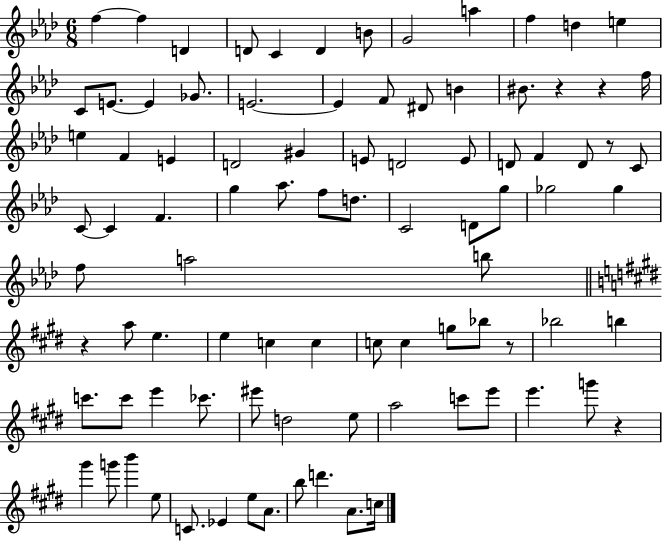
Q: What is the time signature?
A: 6/8